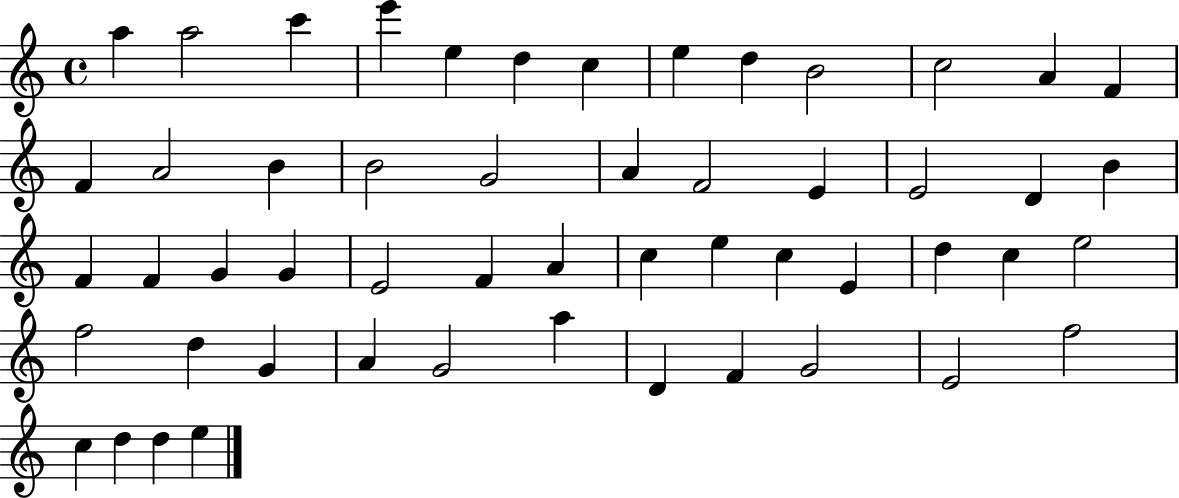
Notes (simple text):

A5/q A5/h C6/q E6/q E5/q D5/q C5/q E5/q D5/q B4/h C5/h A4/q F4/q F4/q A4/h B4/q B4/h G4/h A4/q F4/h E4/q E4/h D4/q B4/q F4/q F4/q G4/q G4/q E4/h F4/q A4/q C5/q E5/q C5/q E4/q D5/q C5/q E5/h F5/h D5/q G4/q A4/q G4/h A5/q D4/q F4/q G4/h E4/h F5/h C5/q D5/q D5/q E5/q